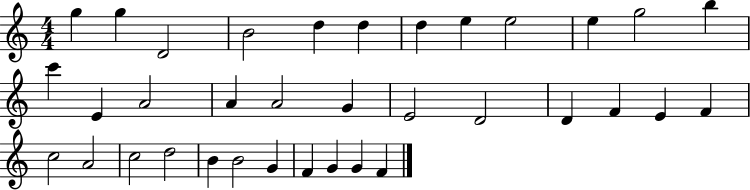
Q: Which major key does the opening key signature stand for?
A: C major